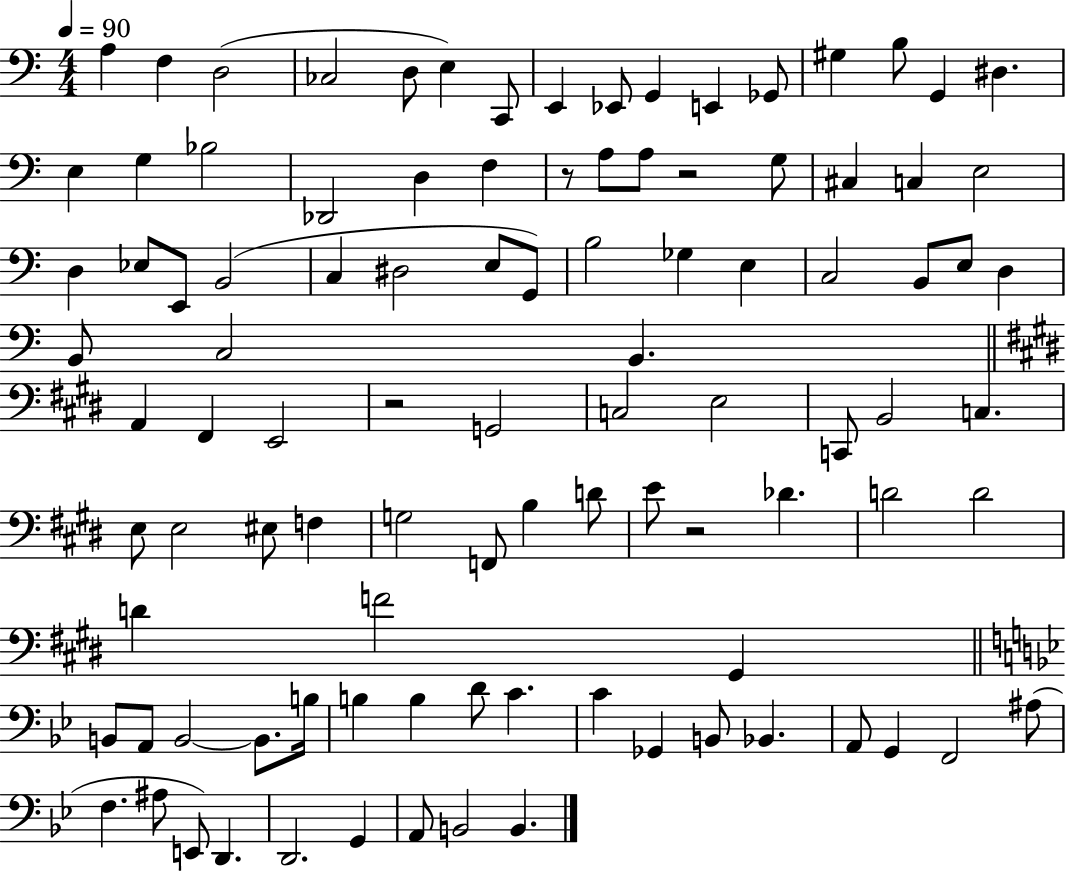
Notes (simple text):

A3/q F3/q D3/h Cb3/h D3/e E3/q C2/e E2/q Eb2/e G2/q E2/q Gb2/e G#3/q B3/e G2/q D#3/q. E3/q G3/q Bb3/h Db2/h D3/q F3/q R/e A3/e A3/e R/h G3/e C#3/q C3/q E3/h D3/q Eb3/e E2/e B2/h C3/q D#3/h E3/e G2/e B3/h Gb3/q E3/q C3/h B2/e E3/e D3/q B2/e C3/h B2/q. A2/q F#2/q E2/h R/h G2/h C3/h E3/h C2/e B2/h C3/q. E3/e E3/h E#3/e F3/q G3/h F2/e B3/q D4/e E4/e R/h Db4/q. D4/h D4/h D4/q F4/h G#2/q B2/e A2/e B2/h B2/e. B3/s B3/q B3/q D4/e C4/q. C4/q Gb2/q B2/e Bb2/q. A2/e G2/q F2/h A#3/e F3/q. A#3/e E2/e D2/q. D2/h. G2/q A2/e B2/h B2/q.